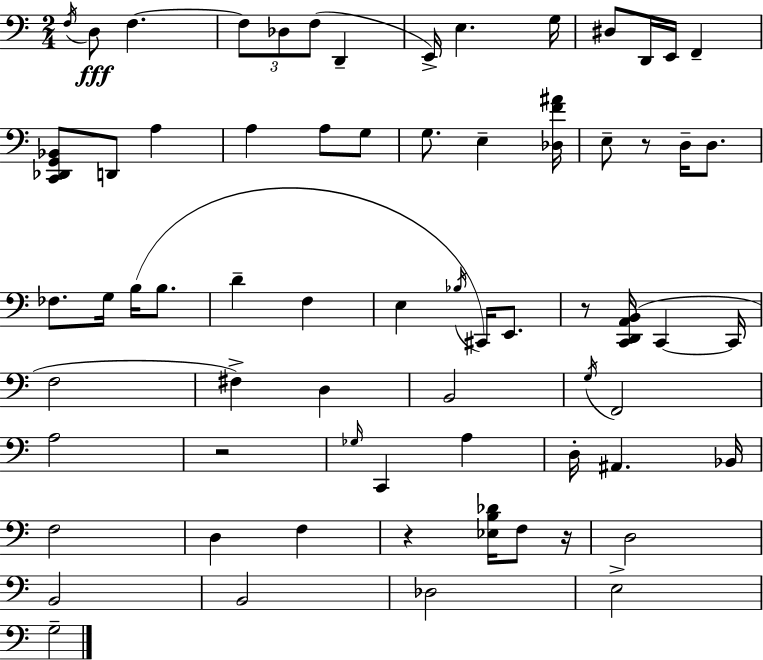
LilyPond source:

{
  \clef bass
  \numericTimeSignature
  \time 2/4
  \key a \minor
  \acciaccatura { f16 }\fff d8 f4.~ | \tuplet 3/2 { f8 des8 f8( } d,4-- | e,16->) e4. g16 | dis8 d,16 e,16 f,4-- | \break <c, des, g, bes,>8 d,8 a4 | a4 a8 g8 | g8. e4-- <des f' ais'>16 | e8-- r8 d16-- d8. | \break fes8. g16 b16( b8. | d'4-- f4 | e4 \acciaccatura { bes16 }) cis,16 e,8. | r8 <c, d, a, b,>16( c,4~ c,16 | \break f2 | fis4->) d4 | b,2 | \acciaccatura { g16 } f,2 | \break a2 | r2 | \grace { ges16 } c,4 a4 | d16-. ais,4. bes,16 | \break f2 | d4 f4 | r4 <ees b des'>16 f8 r16 | d2 | \break b,2 | b,2 | des2 | e2-> | \break g2-- | \bar "|."
}